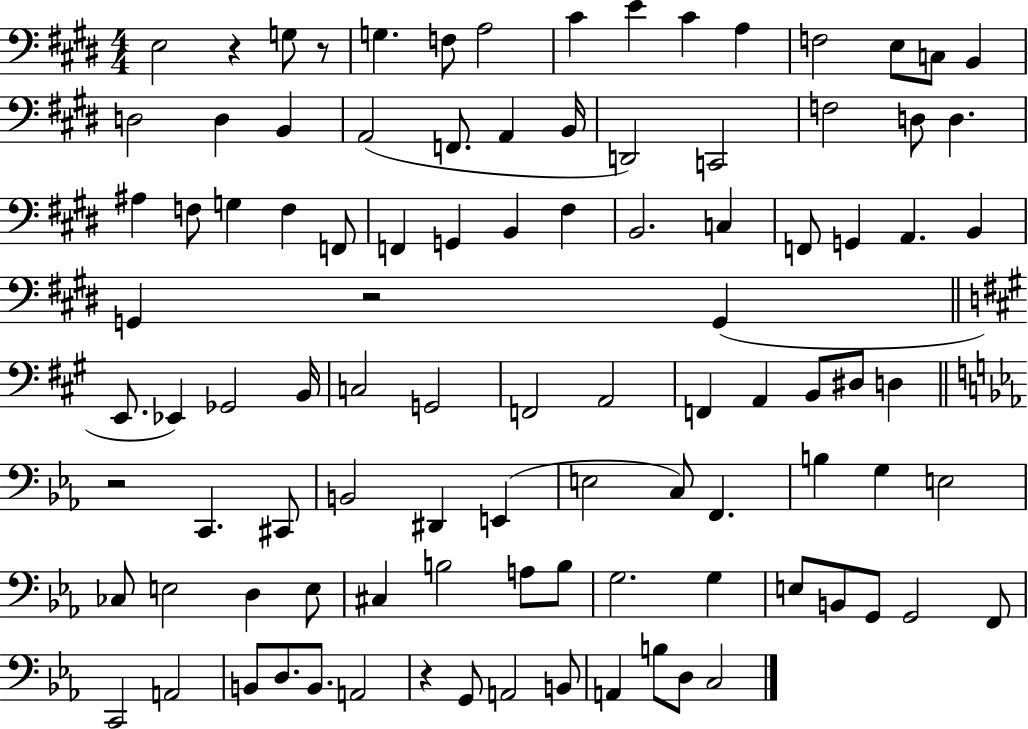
X:1
T:
M:4/4
L:1/8
K:E clef=bass
E,4 z2 =G, z | =G,3 =F, A,4 | C2 E2 C2 A,2 | =F,4 E, =C, B,,2 |
=D,4 =D,2 B,,2 | (A,,4 =F,,3/2 A,,2 B,,/2 | =D,,4) =C,,4 | =F,4 =D, =D,3 |
^A,2 =F, =G,2 =F,2 =F,, | =F,,2 =G,,2 B,,2 ^F,2 | B,,6 =C,2 | =F,, =G,,2 A,,3 B,,2 |
=G,,2 z4 (=G,,2 ||
K:A clef=bass
E,,3/2 _E,,2) _G,,4 B,,/2 | =C,4 =G,,4 | =F,,4 A,,4 | =F,,2 A,,2 B,, ^D, =D,2 ||
K:Cm clef=bass
z4 C,,3 ^C,, | =B,,4 ^D,,2 (=E,,2 | =E,4 C,) F,,3 | =B,2 G,2 =E,4 |
_C, =E,4 D,2 =E, | ^C,2 =B,4 =A, =B, | G,6 G,2 | =E, =B,, G,, G,,4 F,, |
C,,4 =A,,4 | =B,, D,3/2 =B,,3/2 =A,,4 | z2 G,, =A,,4 =B,, | =A,,2 =B, D, C,4 |]